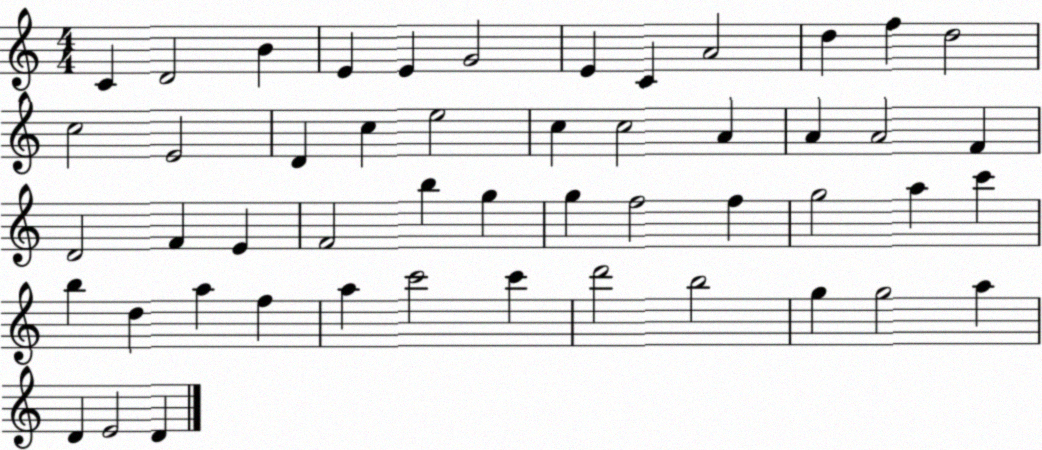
X:1
T:
M:4/4
L:1/8
K:C
C2 D4 B2 | E2 E2 G4 | E2 C2 A4 | d2 f2 d4 |
c4 E4 | D2 c2 e4 | c2 c4 A2 | A2 A4 F2 |
D4 F2 E2 | F4 b2 g2 | g2 f4 f2 | g4 a2 c'2 |
b2 d2 a2 f2 | a2 c'4 c'2 | d'4 b4 | g2 g4 a2 |
D2 E4 D2 |]